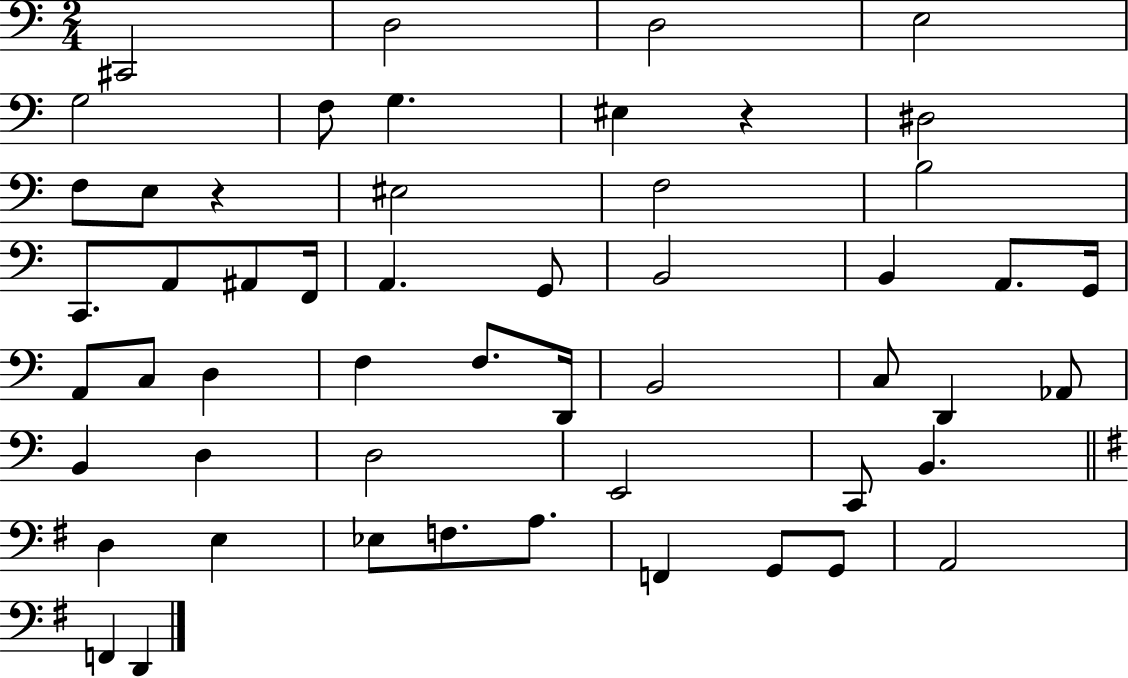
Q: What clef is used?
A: bass